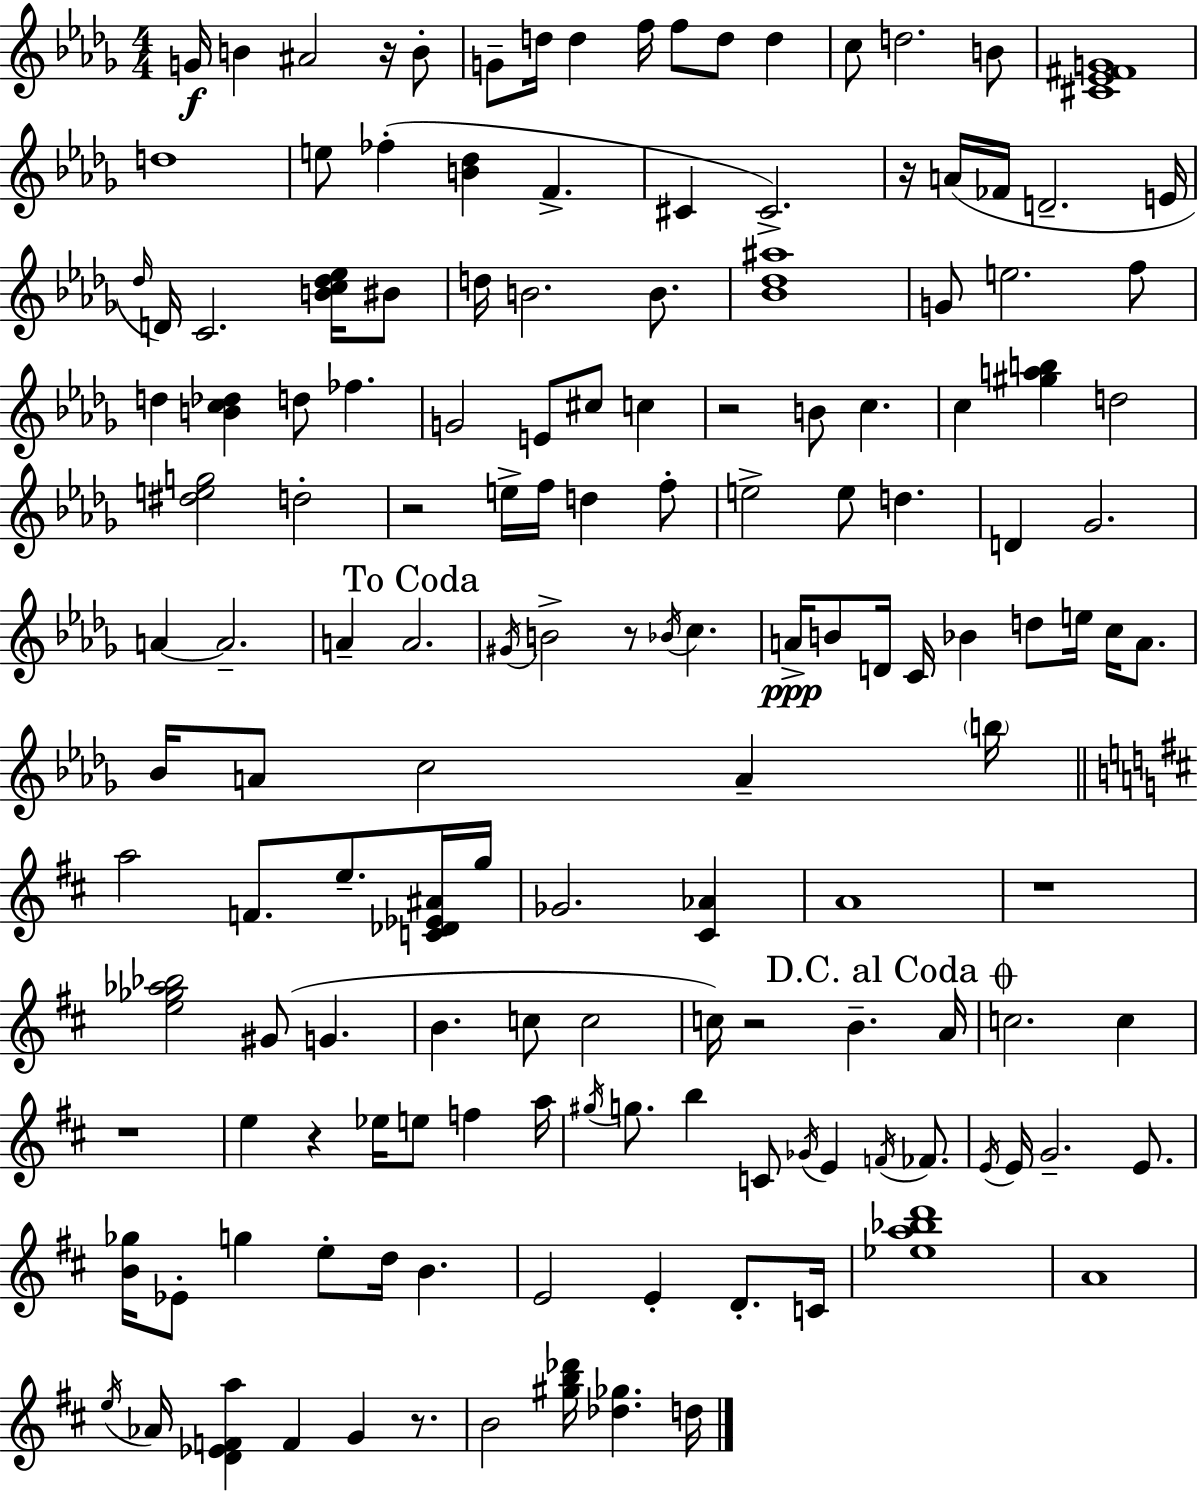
G4/s B4/q A#4/h R/s B4/e G4/e D5/s D5/q F5/s F5/e D5/e D5/q C5/e D5/h. B4/e [C#4,Eb4,F#4,G4]/w D5/w E5/e Fb5/q [B4,Db5]/q F4/q. C#4/q C#4/h. R/s A4/s Fb4/s D4/h. E4/s {Db5/s} D4/s C4/h. [B4,C5,Db5,Eb5]/s B#4/e D5/s B4/h. B4/e. [Bb4,Db5,A#5]/w G4/e E5/h. F5/e D5/q [B4,C5,Db5]/q D5/e Fb5/q. G4/h E4/e C#5/e C5/q R/h B4/e C5/q. C5/q [G#5,A5,B5]/q D5/h [D#5,E5,G5]/h D5/h R/h E5/s F5/s D5/q F5/e E5/h E5/e D5/q. D4/q Gb4/h. A4/q A4/h. A4/q A4/h. {G#4/s} B4/h R/e {Bb4/s} C5/q. A4/s B4/e D4/s C4/s Bb4/q D5/e E5/s C5/s A4/e. Bb4/s A4/e C5/h A4/q B5/s A5/h F4/e. E5/e. [C4,Db4,Eb4,A#4]/s G5/s Gb4/h. [C#4,Ab4]/q A4/w R/w [E5,Gb5,Ab5,Bb5]/h G#4/e G4/q. B4/q. C5/e C5/h C5/s R/h B4/q. A4/s C5/h. C5/q R/w E5/q R/q Eb5/s E5/e F5/q A5/s {G#5/s} G5/e. B5/q C4/e {Gb4/s} E4/q {F4/s} Fb4/e. {E4/s} E4/s G4/h. E4/e. [B4,Gb5]/s Eb4/e G5/q E5/e D5/s B4/q. E4/h E4/q D4/e. C4/s [Eb5,A5,Bb5,D6]/w A4/w {E5/s} Ab4/s [D4,Eb4,F4,A5]/q F4/q G4/q R/e. B4/h [G#5,B5,Db6]/s [Db5,Gb5]/q. D5/s